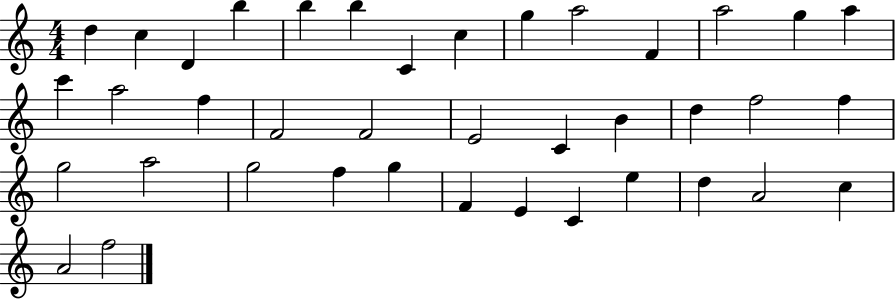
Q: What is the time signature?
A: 4/4